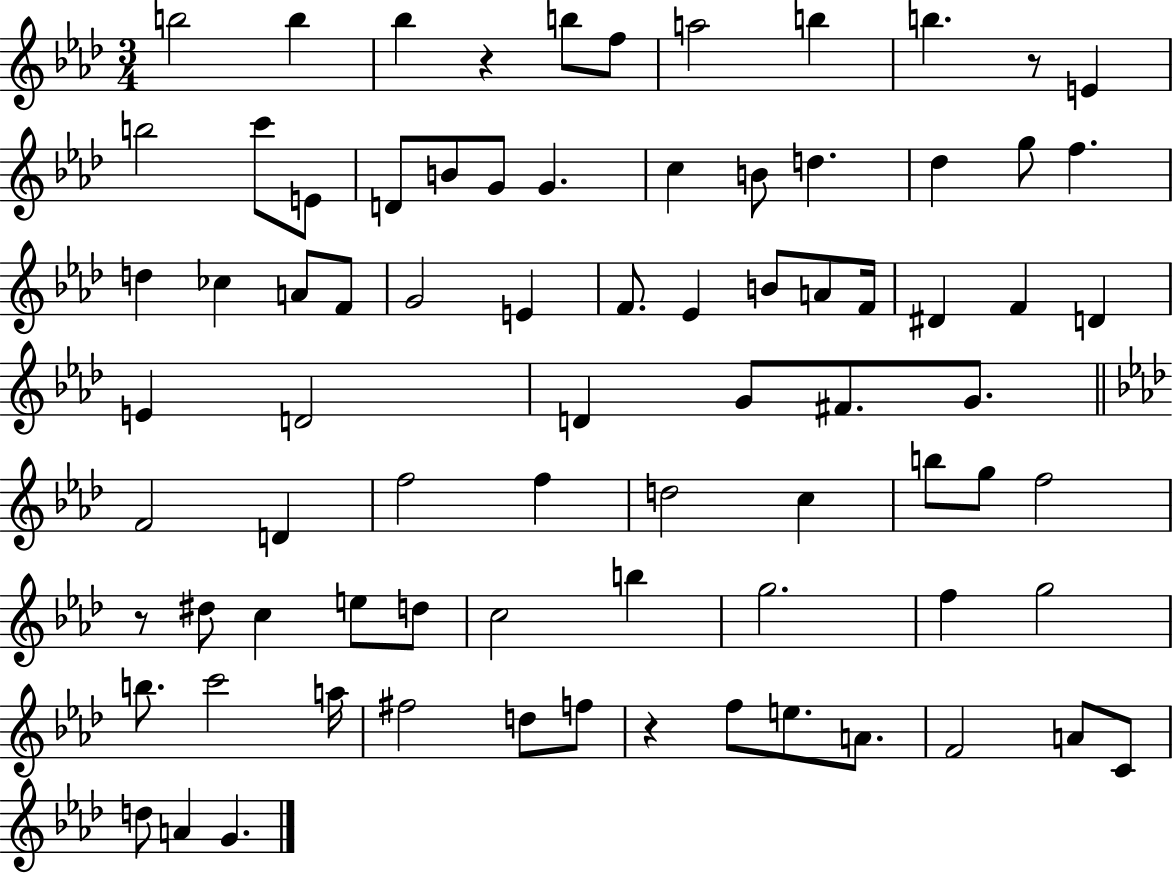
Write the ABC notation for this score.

X:1
T:
M:3/4
L:1/8
K:Ab
=b4 =b2 | b2 z2 =b f | =a4 =b2 | =b3 z =E2 |
=b4 c' =E | =D =B G G3 | c2 =B =d3 | d2 g f3 |
=d2 _c2 =A F | G4 =E2 | F3/2 E2 =B =A F/2 | ^D2 F2 =D2 |
=E2 =D4 | =D2 G ^F3/2 G3/2 ||
K:Ab
F4 =D2 | f4 f2 | =d4 c2 | =b g f4 |
z ^d c2 =e =d | c4 =b2 | g6 | f2 g4 |
=b3/2 c'4 =a/2 | ^f4 =d =f | z2 f =e3/2 =A3/2 | F4 =A C |
=d =A2 G3 |]